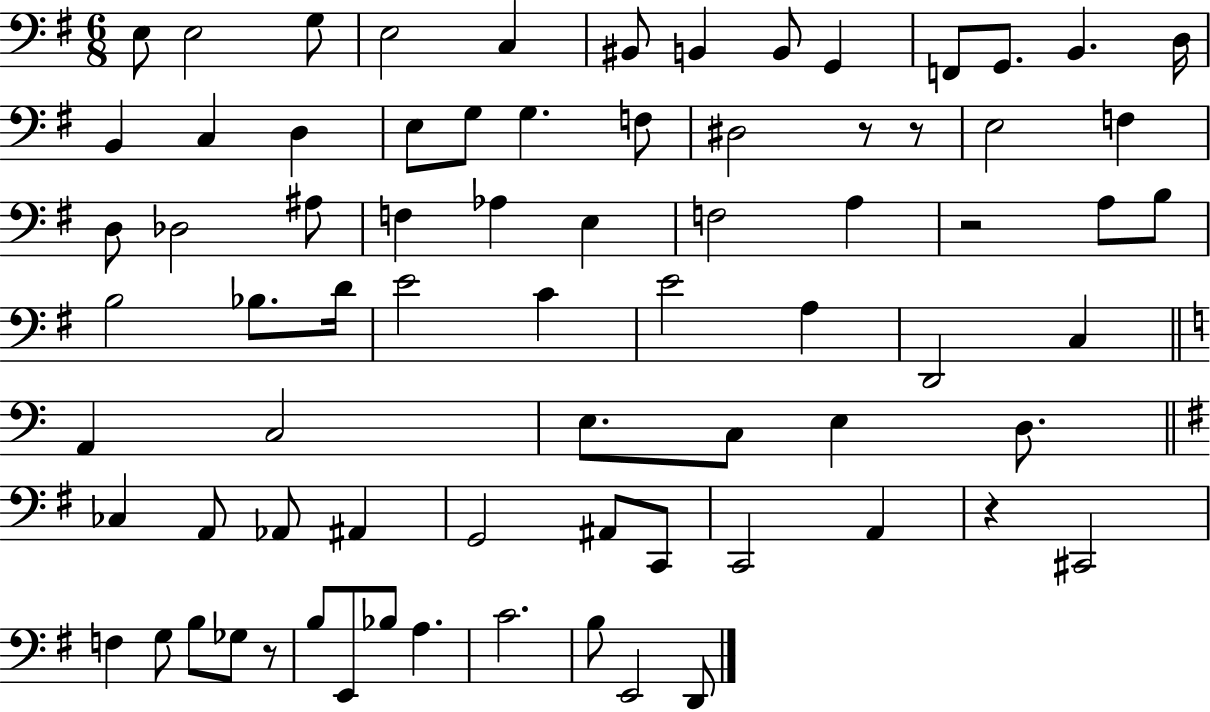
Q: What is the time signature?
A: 6/8